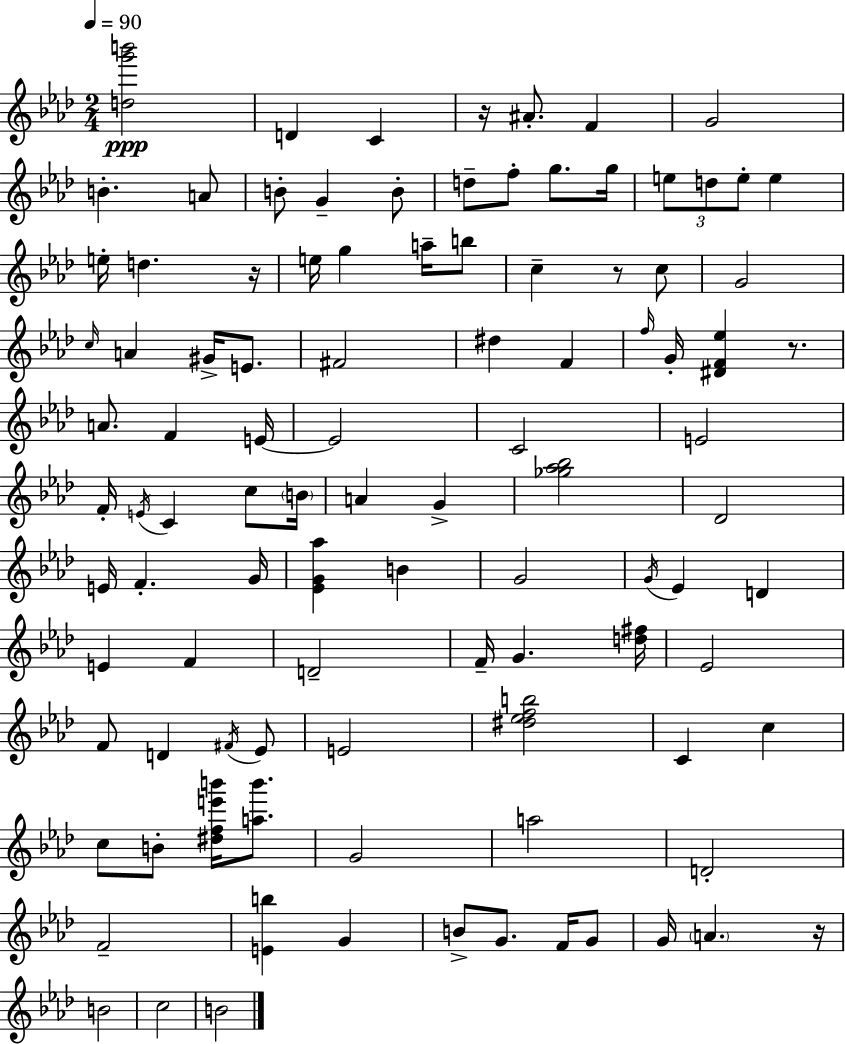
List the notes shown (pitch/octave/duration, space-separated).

[D5,G6,B6]/h D4/q C4/q R/s A#4/e. F4/q G4/h B4/q. A4/e B4/e G4/q B4/e D5/e F5/e G5/e. G5/s 3(E5/e D5/e E5/e) E5/q E5/s D5/q. R/s E5/s G5/q A5/s B5/e C5/q R/e C5/e G4/h {C5/s} A4/q G#4/s E4/e. F#4/h D#5/q F4/q {F5/s} G4/s [D#4,F4,Eb5]/q R/e. A4/e. F4/q E4/s E4/h C4/h E4/h F4/s {E4/s} C4/q C5/e B4/s A4/q G4/q [Gb5,Ab5,Bb5]/h Db4/h E4/s F4/q. G4/s [Eb4,G4,Ab5]/q B4/q G4/h {G4/s} Eb4/q D4/q E4/q F4/q D4/h F4/s G4/q. [D5,F#5]/s Eb4/h F4/e D4/q {F#4/s} Eb4/e E4/h [D#5,Eb5,F5,B5]/h C4/q C5/q C5/e B4/e [D#5,F5,E6,B6]/s [A5,B6]/e. G4/h A5/h D4/h F4/h [E4,B5]/q G4/q B4/e G4/e. F4/s G4/e G4/s A4/q. R/s B4/h C5/h B4/h